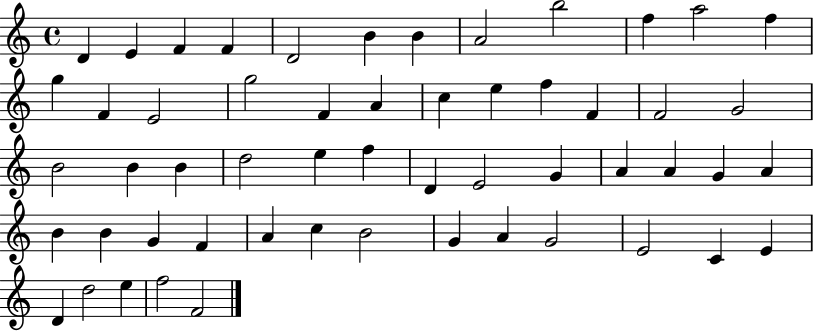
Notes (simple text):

D4/q E4/q F4/q F4/q D4/h B4/q B4/q A4/h B5/h F5/q A5/h F5/q G5/q F4/q E4/h G5/h F4/q A4/q C5/q E5/q F5/q F4/q F4/h G4/h B4/h B4/q B4/q D5/h E5/q F5/q D4/q E4/h G4/q A4/q A4/q G4/q A4/q B4/q B4/q G4/q F4/q A4/q C5/q B4/h G4/q A4/q G4/h E4/h C4/q E4/q D4/q D5/h E5/q F5/h F4/h